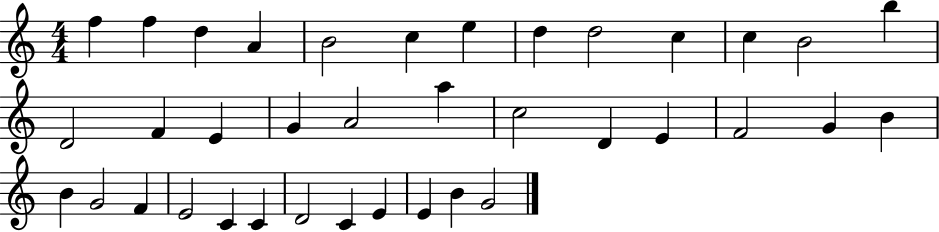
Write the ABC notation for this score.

X:1
T:
M:4/4
L:1/8
K:C
f2 f2 d2 A2 | B4 c2 e2 | d2 d4 c2 | c2 B4 b2 |
D4 F2 E2 | G2 A4 a2 | c4 D2 E2 | F4 G2 B2 |
B2 G4 F2 | E4 C2 C2 | D4 C2 E2 | E2 B2 G4 |]